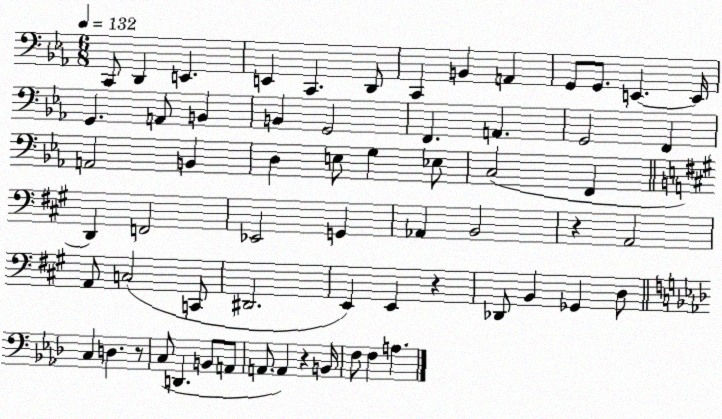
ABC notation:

X:1
T:
M:6/8
L:1/8
Q:1/4=132
K:Eb clef=bass
C,, D,,2 =E,,3 | =E,,2 C,,3 D,, | C,,2 =B,,2 =A,,2 | G,, G,,3/2 =E,,3- =E,,/2 |
G,,3 =A,, =B,,2 | =B,,2 G,,4 | F,,3 =A,,3 | G,,4 F,,2 |
=A,,4 =B,,2 | D,2 =E, G,2 _E, | (C,4 F,,2 ||
K:A clef=bass
D,,2) =F,,4 | _E,,4 =G,,2 | _A,,2 B,,4 | z2 A,,4 |
A,, (=C,4 =C,, | ^D,,6 | E,,2) E,,2 z2 | _D,, B,,2 _G,,2 =D, ||
K:Ab clef=bass
C,2 =D,3 z | (C, =D,,3 =B,, =A,, | =A,,3/2 =A,,2) z2 =B,,/2 | F, F,2 =A,3 |]